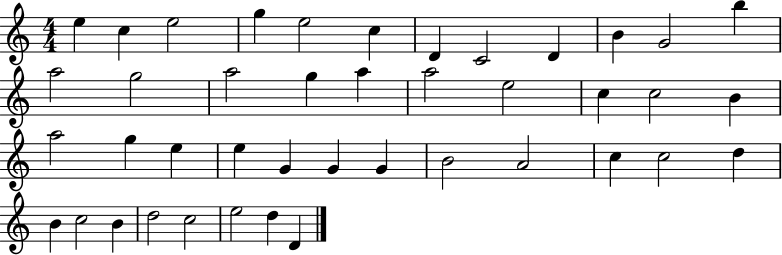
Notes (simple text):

E5/q C5/q E5/h G5/q E5/h C5/q D4/q C4/h D4/q B4/q G4/h B5/q A5/h G5/h A5/h G5/q A5/q A5/h E5/h C5/q C5/h B4/q A5/h G5/q E5/q E5/q G4/q G4/q G4/q B4/h A4/h C5/q C5/h D5/q B4/q C5/h B4/q D5/h C5/h E5/h D5/q D4/q